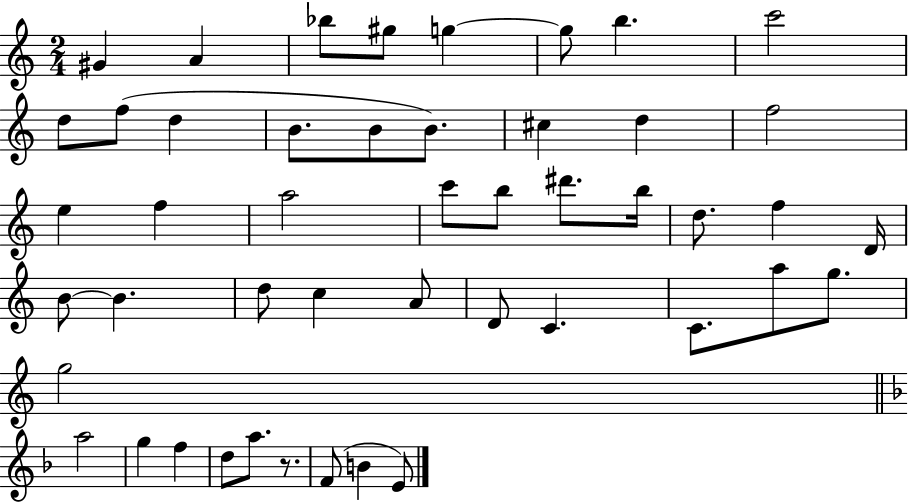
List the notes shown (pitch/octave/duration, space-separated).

G#4/q A4/q Bb5/e G#5/e G5/q G5/e B5/q. C6/h D5/e F5/e D5/q B4/e. B4/e B4/e. C#5/q D5/q F5/h E5/q F5/q A5/h C6/e B5/e D#6/e. B5/s D5/e. F5/q D4/s B4/e B4/q. D5/e C5/q A4/e D4/e C4/q. C4/e. A5/e G5/e. G5/h A5/h G5/q F5/q D5/e A5/e. R/e. F4/e B4/q E4/e